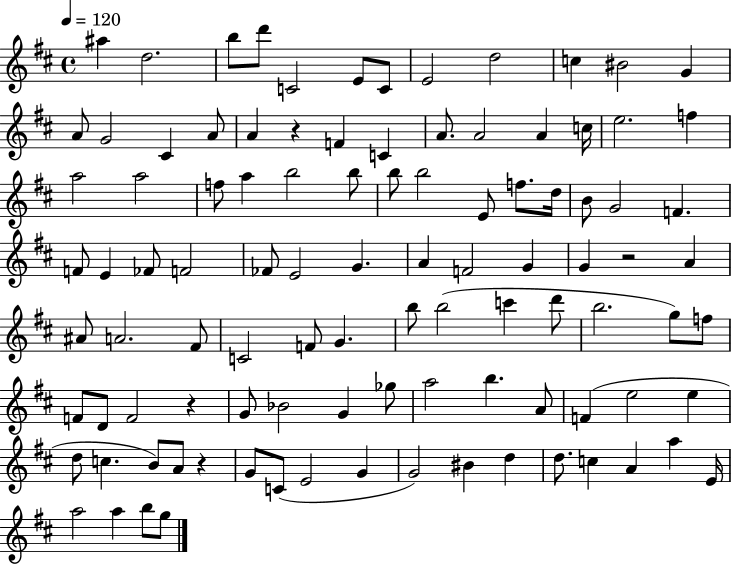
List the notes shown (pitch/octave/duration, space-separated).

A#5/q D5/h. B5/e D6/e C4/h E4/e C4/e E4/h D5/h C5/q B#4/h G4/q A4/e G4/h C#4/q A4/e A4/q R/q F4/q C4/q A4/e. A4/h A4/q C5/s E5/h. F5/q A5/h A5/h F5/e A5/q B5/h B5/e B5/e B5/h E4/e F5/e. D5/s B4/e G4/h F4/q. F4/e E4/q Fb4/e F4/h Fb4/e E4/h G4/q. A4/q F4/h G4/q G4/q R/h A4/q A#4/e A4/h. F#4/e C4/h F4/e G4/q. B5/e B5/h C6/q D6/e B5/h. G5/e F5/e F4/e D4/e F4/h R/q G4/e Bb4/h G4/q Gb5/e A5/h B5/q. A4/e F4/q E5/h E5/q D5/e C5/q. B4/e A4/e R/q G4/e C4/e E4/h G4/q G4/h B#4/q D5/q D5/e. C5/q A4/q A5/q E4/s A5/h A5/q B5/e G5/e